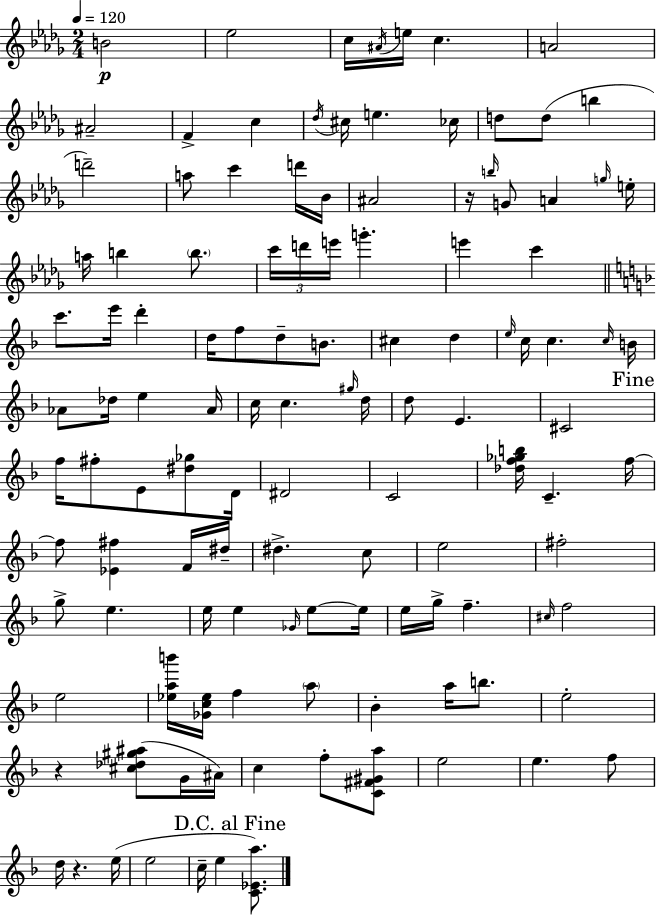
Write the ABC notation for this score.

X:1
T:
M:2/4
L:1/8
Q:1/4=120
K:Bbm
!p!=B4 | e4 | c/2 {/^A/2} =e/2 c3 | =A4 |
!tenuto!^A4 | !accent!F2 c2 | {/d/2} ^c/2 =e3 _c/2 | =d (=d =b2 |
!tenuto!=d'4) | =a c'2 =d'/2 B/2 | ^A4 | z/2 {=b/2} =G =A2 {=g/2} .=e/2 |
=a/2 =b2 =b3/2 | (3c'/2 =d'/2 =e'/2 .=g'3 | =e'2 c'2 ||
K:Dm
c'3/2 e'/2 .d'2 | d/2 f !tenuto!d =B3/2 | ^c2 d2 | {e/2} c/2 c3 {c/2} =B/2 |
_A _d/2 e2 _A/2 | c/2 c3 {^g/2} d/2 | d E3 | ^C4 "^Fine"|
f/2 .^f E [^d_g] =D/2 | ^D4 | C4 | [_df_g=b]/2 !tenuto!C3 f/2- |
f [_E^f]2 =F/2 !tenuto!^d/2 | !accent!^d3 c | e4 | .^f4 |
!accent!g e3 | e/2 e2 {_G/2} e- e/2 | e/2 !accent!g/2 !tenuto!f3 | {^c/2} f4 |
e4 | [_ea=b']/2 [_Gc_e]/2 f2 a | .B2 a/2 =b3/2 | .e4 |
z2 ([^c_d^g^a] =G/2 ^A/2) | c2 .f [C^F^Ga] | e4 | e3 f |
d/2 z3 (e/2 | e4 | !tenuto!c/2 e2 [C_Ea]3/2) "^D.C. al Fine"|]